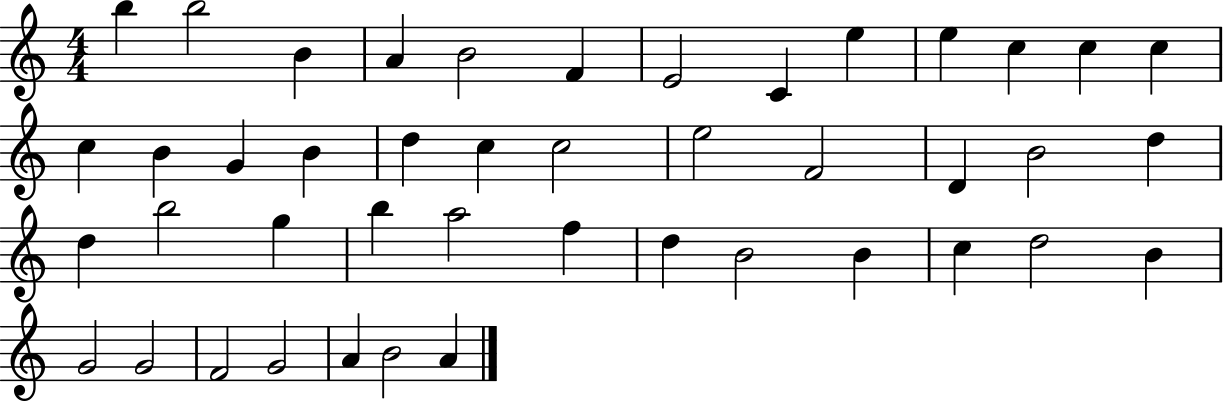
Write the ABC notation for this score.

X:1
T:
M:4/4
L:1/8
K:C
b2 b4 B2 | A2 B4 F2 | E4 C2 e2 | e2 c2 c2 c2 |
c2 B2 G2 B2 | d2 c2 c4 | e4 F4 | D2 B4 d2 |
d2 b4 g2 | b2 a4 f2 | d2 B4 B2 | c2 d4 B2 |
G4 G4 | F4 G4 | A2 B4 A2 |]